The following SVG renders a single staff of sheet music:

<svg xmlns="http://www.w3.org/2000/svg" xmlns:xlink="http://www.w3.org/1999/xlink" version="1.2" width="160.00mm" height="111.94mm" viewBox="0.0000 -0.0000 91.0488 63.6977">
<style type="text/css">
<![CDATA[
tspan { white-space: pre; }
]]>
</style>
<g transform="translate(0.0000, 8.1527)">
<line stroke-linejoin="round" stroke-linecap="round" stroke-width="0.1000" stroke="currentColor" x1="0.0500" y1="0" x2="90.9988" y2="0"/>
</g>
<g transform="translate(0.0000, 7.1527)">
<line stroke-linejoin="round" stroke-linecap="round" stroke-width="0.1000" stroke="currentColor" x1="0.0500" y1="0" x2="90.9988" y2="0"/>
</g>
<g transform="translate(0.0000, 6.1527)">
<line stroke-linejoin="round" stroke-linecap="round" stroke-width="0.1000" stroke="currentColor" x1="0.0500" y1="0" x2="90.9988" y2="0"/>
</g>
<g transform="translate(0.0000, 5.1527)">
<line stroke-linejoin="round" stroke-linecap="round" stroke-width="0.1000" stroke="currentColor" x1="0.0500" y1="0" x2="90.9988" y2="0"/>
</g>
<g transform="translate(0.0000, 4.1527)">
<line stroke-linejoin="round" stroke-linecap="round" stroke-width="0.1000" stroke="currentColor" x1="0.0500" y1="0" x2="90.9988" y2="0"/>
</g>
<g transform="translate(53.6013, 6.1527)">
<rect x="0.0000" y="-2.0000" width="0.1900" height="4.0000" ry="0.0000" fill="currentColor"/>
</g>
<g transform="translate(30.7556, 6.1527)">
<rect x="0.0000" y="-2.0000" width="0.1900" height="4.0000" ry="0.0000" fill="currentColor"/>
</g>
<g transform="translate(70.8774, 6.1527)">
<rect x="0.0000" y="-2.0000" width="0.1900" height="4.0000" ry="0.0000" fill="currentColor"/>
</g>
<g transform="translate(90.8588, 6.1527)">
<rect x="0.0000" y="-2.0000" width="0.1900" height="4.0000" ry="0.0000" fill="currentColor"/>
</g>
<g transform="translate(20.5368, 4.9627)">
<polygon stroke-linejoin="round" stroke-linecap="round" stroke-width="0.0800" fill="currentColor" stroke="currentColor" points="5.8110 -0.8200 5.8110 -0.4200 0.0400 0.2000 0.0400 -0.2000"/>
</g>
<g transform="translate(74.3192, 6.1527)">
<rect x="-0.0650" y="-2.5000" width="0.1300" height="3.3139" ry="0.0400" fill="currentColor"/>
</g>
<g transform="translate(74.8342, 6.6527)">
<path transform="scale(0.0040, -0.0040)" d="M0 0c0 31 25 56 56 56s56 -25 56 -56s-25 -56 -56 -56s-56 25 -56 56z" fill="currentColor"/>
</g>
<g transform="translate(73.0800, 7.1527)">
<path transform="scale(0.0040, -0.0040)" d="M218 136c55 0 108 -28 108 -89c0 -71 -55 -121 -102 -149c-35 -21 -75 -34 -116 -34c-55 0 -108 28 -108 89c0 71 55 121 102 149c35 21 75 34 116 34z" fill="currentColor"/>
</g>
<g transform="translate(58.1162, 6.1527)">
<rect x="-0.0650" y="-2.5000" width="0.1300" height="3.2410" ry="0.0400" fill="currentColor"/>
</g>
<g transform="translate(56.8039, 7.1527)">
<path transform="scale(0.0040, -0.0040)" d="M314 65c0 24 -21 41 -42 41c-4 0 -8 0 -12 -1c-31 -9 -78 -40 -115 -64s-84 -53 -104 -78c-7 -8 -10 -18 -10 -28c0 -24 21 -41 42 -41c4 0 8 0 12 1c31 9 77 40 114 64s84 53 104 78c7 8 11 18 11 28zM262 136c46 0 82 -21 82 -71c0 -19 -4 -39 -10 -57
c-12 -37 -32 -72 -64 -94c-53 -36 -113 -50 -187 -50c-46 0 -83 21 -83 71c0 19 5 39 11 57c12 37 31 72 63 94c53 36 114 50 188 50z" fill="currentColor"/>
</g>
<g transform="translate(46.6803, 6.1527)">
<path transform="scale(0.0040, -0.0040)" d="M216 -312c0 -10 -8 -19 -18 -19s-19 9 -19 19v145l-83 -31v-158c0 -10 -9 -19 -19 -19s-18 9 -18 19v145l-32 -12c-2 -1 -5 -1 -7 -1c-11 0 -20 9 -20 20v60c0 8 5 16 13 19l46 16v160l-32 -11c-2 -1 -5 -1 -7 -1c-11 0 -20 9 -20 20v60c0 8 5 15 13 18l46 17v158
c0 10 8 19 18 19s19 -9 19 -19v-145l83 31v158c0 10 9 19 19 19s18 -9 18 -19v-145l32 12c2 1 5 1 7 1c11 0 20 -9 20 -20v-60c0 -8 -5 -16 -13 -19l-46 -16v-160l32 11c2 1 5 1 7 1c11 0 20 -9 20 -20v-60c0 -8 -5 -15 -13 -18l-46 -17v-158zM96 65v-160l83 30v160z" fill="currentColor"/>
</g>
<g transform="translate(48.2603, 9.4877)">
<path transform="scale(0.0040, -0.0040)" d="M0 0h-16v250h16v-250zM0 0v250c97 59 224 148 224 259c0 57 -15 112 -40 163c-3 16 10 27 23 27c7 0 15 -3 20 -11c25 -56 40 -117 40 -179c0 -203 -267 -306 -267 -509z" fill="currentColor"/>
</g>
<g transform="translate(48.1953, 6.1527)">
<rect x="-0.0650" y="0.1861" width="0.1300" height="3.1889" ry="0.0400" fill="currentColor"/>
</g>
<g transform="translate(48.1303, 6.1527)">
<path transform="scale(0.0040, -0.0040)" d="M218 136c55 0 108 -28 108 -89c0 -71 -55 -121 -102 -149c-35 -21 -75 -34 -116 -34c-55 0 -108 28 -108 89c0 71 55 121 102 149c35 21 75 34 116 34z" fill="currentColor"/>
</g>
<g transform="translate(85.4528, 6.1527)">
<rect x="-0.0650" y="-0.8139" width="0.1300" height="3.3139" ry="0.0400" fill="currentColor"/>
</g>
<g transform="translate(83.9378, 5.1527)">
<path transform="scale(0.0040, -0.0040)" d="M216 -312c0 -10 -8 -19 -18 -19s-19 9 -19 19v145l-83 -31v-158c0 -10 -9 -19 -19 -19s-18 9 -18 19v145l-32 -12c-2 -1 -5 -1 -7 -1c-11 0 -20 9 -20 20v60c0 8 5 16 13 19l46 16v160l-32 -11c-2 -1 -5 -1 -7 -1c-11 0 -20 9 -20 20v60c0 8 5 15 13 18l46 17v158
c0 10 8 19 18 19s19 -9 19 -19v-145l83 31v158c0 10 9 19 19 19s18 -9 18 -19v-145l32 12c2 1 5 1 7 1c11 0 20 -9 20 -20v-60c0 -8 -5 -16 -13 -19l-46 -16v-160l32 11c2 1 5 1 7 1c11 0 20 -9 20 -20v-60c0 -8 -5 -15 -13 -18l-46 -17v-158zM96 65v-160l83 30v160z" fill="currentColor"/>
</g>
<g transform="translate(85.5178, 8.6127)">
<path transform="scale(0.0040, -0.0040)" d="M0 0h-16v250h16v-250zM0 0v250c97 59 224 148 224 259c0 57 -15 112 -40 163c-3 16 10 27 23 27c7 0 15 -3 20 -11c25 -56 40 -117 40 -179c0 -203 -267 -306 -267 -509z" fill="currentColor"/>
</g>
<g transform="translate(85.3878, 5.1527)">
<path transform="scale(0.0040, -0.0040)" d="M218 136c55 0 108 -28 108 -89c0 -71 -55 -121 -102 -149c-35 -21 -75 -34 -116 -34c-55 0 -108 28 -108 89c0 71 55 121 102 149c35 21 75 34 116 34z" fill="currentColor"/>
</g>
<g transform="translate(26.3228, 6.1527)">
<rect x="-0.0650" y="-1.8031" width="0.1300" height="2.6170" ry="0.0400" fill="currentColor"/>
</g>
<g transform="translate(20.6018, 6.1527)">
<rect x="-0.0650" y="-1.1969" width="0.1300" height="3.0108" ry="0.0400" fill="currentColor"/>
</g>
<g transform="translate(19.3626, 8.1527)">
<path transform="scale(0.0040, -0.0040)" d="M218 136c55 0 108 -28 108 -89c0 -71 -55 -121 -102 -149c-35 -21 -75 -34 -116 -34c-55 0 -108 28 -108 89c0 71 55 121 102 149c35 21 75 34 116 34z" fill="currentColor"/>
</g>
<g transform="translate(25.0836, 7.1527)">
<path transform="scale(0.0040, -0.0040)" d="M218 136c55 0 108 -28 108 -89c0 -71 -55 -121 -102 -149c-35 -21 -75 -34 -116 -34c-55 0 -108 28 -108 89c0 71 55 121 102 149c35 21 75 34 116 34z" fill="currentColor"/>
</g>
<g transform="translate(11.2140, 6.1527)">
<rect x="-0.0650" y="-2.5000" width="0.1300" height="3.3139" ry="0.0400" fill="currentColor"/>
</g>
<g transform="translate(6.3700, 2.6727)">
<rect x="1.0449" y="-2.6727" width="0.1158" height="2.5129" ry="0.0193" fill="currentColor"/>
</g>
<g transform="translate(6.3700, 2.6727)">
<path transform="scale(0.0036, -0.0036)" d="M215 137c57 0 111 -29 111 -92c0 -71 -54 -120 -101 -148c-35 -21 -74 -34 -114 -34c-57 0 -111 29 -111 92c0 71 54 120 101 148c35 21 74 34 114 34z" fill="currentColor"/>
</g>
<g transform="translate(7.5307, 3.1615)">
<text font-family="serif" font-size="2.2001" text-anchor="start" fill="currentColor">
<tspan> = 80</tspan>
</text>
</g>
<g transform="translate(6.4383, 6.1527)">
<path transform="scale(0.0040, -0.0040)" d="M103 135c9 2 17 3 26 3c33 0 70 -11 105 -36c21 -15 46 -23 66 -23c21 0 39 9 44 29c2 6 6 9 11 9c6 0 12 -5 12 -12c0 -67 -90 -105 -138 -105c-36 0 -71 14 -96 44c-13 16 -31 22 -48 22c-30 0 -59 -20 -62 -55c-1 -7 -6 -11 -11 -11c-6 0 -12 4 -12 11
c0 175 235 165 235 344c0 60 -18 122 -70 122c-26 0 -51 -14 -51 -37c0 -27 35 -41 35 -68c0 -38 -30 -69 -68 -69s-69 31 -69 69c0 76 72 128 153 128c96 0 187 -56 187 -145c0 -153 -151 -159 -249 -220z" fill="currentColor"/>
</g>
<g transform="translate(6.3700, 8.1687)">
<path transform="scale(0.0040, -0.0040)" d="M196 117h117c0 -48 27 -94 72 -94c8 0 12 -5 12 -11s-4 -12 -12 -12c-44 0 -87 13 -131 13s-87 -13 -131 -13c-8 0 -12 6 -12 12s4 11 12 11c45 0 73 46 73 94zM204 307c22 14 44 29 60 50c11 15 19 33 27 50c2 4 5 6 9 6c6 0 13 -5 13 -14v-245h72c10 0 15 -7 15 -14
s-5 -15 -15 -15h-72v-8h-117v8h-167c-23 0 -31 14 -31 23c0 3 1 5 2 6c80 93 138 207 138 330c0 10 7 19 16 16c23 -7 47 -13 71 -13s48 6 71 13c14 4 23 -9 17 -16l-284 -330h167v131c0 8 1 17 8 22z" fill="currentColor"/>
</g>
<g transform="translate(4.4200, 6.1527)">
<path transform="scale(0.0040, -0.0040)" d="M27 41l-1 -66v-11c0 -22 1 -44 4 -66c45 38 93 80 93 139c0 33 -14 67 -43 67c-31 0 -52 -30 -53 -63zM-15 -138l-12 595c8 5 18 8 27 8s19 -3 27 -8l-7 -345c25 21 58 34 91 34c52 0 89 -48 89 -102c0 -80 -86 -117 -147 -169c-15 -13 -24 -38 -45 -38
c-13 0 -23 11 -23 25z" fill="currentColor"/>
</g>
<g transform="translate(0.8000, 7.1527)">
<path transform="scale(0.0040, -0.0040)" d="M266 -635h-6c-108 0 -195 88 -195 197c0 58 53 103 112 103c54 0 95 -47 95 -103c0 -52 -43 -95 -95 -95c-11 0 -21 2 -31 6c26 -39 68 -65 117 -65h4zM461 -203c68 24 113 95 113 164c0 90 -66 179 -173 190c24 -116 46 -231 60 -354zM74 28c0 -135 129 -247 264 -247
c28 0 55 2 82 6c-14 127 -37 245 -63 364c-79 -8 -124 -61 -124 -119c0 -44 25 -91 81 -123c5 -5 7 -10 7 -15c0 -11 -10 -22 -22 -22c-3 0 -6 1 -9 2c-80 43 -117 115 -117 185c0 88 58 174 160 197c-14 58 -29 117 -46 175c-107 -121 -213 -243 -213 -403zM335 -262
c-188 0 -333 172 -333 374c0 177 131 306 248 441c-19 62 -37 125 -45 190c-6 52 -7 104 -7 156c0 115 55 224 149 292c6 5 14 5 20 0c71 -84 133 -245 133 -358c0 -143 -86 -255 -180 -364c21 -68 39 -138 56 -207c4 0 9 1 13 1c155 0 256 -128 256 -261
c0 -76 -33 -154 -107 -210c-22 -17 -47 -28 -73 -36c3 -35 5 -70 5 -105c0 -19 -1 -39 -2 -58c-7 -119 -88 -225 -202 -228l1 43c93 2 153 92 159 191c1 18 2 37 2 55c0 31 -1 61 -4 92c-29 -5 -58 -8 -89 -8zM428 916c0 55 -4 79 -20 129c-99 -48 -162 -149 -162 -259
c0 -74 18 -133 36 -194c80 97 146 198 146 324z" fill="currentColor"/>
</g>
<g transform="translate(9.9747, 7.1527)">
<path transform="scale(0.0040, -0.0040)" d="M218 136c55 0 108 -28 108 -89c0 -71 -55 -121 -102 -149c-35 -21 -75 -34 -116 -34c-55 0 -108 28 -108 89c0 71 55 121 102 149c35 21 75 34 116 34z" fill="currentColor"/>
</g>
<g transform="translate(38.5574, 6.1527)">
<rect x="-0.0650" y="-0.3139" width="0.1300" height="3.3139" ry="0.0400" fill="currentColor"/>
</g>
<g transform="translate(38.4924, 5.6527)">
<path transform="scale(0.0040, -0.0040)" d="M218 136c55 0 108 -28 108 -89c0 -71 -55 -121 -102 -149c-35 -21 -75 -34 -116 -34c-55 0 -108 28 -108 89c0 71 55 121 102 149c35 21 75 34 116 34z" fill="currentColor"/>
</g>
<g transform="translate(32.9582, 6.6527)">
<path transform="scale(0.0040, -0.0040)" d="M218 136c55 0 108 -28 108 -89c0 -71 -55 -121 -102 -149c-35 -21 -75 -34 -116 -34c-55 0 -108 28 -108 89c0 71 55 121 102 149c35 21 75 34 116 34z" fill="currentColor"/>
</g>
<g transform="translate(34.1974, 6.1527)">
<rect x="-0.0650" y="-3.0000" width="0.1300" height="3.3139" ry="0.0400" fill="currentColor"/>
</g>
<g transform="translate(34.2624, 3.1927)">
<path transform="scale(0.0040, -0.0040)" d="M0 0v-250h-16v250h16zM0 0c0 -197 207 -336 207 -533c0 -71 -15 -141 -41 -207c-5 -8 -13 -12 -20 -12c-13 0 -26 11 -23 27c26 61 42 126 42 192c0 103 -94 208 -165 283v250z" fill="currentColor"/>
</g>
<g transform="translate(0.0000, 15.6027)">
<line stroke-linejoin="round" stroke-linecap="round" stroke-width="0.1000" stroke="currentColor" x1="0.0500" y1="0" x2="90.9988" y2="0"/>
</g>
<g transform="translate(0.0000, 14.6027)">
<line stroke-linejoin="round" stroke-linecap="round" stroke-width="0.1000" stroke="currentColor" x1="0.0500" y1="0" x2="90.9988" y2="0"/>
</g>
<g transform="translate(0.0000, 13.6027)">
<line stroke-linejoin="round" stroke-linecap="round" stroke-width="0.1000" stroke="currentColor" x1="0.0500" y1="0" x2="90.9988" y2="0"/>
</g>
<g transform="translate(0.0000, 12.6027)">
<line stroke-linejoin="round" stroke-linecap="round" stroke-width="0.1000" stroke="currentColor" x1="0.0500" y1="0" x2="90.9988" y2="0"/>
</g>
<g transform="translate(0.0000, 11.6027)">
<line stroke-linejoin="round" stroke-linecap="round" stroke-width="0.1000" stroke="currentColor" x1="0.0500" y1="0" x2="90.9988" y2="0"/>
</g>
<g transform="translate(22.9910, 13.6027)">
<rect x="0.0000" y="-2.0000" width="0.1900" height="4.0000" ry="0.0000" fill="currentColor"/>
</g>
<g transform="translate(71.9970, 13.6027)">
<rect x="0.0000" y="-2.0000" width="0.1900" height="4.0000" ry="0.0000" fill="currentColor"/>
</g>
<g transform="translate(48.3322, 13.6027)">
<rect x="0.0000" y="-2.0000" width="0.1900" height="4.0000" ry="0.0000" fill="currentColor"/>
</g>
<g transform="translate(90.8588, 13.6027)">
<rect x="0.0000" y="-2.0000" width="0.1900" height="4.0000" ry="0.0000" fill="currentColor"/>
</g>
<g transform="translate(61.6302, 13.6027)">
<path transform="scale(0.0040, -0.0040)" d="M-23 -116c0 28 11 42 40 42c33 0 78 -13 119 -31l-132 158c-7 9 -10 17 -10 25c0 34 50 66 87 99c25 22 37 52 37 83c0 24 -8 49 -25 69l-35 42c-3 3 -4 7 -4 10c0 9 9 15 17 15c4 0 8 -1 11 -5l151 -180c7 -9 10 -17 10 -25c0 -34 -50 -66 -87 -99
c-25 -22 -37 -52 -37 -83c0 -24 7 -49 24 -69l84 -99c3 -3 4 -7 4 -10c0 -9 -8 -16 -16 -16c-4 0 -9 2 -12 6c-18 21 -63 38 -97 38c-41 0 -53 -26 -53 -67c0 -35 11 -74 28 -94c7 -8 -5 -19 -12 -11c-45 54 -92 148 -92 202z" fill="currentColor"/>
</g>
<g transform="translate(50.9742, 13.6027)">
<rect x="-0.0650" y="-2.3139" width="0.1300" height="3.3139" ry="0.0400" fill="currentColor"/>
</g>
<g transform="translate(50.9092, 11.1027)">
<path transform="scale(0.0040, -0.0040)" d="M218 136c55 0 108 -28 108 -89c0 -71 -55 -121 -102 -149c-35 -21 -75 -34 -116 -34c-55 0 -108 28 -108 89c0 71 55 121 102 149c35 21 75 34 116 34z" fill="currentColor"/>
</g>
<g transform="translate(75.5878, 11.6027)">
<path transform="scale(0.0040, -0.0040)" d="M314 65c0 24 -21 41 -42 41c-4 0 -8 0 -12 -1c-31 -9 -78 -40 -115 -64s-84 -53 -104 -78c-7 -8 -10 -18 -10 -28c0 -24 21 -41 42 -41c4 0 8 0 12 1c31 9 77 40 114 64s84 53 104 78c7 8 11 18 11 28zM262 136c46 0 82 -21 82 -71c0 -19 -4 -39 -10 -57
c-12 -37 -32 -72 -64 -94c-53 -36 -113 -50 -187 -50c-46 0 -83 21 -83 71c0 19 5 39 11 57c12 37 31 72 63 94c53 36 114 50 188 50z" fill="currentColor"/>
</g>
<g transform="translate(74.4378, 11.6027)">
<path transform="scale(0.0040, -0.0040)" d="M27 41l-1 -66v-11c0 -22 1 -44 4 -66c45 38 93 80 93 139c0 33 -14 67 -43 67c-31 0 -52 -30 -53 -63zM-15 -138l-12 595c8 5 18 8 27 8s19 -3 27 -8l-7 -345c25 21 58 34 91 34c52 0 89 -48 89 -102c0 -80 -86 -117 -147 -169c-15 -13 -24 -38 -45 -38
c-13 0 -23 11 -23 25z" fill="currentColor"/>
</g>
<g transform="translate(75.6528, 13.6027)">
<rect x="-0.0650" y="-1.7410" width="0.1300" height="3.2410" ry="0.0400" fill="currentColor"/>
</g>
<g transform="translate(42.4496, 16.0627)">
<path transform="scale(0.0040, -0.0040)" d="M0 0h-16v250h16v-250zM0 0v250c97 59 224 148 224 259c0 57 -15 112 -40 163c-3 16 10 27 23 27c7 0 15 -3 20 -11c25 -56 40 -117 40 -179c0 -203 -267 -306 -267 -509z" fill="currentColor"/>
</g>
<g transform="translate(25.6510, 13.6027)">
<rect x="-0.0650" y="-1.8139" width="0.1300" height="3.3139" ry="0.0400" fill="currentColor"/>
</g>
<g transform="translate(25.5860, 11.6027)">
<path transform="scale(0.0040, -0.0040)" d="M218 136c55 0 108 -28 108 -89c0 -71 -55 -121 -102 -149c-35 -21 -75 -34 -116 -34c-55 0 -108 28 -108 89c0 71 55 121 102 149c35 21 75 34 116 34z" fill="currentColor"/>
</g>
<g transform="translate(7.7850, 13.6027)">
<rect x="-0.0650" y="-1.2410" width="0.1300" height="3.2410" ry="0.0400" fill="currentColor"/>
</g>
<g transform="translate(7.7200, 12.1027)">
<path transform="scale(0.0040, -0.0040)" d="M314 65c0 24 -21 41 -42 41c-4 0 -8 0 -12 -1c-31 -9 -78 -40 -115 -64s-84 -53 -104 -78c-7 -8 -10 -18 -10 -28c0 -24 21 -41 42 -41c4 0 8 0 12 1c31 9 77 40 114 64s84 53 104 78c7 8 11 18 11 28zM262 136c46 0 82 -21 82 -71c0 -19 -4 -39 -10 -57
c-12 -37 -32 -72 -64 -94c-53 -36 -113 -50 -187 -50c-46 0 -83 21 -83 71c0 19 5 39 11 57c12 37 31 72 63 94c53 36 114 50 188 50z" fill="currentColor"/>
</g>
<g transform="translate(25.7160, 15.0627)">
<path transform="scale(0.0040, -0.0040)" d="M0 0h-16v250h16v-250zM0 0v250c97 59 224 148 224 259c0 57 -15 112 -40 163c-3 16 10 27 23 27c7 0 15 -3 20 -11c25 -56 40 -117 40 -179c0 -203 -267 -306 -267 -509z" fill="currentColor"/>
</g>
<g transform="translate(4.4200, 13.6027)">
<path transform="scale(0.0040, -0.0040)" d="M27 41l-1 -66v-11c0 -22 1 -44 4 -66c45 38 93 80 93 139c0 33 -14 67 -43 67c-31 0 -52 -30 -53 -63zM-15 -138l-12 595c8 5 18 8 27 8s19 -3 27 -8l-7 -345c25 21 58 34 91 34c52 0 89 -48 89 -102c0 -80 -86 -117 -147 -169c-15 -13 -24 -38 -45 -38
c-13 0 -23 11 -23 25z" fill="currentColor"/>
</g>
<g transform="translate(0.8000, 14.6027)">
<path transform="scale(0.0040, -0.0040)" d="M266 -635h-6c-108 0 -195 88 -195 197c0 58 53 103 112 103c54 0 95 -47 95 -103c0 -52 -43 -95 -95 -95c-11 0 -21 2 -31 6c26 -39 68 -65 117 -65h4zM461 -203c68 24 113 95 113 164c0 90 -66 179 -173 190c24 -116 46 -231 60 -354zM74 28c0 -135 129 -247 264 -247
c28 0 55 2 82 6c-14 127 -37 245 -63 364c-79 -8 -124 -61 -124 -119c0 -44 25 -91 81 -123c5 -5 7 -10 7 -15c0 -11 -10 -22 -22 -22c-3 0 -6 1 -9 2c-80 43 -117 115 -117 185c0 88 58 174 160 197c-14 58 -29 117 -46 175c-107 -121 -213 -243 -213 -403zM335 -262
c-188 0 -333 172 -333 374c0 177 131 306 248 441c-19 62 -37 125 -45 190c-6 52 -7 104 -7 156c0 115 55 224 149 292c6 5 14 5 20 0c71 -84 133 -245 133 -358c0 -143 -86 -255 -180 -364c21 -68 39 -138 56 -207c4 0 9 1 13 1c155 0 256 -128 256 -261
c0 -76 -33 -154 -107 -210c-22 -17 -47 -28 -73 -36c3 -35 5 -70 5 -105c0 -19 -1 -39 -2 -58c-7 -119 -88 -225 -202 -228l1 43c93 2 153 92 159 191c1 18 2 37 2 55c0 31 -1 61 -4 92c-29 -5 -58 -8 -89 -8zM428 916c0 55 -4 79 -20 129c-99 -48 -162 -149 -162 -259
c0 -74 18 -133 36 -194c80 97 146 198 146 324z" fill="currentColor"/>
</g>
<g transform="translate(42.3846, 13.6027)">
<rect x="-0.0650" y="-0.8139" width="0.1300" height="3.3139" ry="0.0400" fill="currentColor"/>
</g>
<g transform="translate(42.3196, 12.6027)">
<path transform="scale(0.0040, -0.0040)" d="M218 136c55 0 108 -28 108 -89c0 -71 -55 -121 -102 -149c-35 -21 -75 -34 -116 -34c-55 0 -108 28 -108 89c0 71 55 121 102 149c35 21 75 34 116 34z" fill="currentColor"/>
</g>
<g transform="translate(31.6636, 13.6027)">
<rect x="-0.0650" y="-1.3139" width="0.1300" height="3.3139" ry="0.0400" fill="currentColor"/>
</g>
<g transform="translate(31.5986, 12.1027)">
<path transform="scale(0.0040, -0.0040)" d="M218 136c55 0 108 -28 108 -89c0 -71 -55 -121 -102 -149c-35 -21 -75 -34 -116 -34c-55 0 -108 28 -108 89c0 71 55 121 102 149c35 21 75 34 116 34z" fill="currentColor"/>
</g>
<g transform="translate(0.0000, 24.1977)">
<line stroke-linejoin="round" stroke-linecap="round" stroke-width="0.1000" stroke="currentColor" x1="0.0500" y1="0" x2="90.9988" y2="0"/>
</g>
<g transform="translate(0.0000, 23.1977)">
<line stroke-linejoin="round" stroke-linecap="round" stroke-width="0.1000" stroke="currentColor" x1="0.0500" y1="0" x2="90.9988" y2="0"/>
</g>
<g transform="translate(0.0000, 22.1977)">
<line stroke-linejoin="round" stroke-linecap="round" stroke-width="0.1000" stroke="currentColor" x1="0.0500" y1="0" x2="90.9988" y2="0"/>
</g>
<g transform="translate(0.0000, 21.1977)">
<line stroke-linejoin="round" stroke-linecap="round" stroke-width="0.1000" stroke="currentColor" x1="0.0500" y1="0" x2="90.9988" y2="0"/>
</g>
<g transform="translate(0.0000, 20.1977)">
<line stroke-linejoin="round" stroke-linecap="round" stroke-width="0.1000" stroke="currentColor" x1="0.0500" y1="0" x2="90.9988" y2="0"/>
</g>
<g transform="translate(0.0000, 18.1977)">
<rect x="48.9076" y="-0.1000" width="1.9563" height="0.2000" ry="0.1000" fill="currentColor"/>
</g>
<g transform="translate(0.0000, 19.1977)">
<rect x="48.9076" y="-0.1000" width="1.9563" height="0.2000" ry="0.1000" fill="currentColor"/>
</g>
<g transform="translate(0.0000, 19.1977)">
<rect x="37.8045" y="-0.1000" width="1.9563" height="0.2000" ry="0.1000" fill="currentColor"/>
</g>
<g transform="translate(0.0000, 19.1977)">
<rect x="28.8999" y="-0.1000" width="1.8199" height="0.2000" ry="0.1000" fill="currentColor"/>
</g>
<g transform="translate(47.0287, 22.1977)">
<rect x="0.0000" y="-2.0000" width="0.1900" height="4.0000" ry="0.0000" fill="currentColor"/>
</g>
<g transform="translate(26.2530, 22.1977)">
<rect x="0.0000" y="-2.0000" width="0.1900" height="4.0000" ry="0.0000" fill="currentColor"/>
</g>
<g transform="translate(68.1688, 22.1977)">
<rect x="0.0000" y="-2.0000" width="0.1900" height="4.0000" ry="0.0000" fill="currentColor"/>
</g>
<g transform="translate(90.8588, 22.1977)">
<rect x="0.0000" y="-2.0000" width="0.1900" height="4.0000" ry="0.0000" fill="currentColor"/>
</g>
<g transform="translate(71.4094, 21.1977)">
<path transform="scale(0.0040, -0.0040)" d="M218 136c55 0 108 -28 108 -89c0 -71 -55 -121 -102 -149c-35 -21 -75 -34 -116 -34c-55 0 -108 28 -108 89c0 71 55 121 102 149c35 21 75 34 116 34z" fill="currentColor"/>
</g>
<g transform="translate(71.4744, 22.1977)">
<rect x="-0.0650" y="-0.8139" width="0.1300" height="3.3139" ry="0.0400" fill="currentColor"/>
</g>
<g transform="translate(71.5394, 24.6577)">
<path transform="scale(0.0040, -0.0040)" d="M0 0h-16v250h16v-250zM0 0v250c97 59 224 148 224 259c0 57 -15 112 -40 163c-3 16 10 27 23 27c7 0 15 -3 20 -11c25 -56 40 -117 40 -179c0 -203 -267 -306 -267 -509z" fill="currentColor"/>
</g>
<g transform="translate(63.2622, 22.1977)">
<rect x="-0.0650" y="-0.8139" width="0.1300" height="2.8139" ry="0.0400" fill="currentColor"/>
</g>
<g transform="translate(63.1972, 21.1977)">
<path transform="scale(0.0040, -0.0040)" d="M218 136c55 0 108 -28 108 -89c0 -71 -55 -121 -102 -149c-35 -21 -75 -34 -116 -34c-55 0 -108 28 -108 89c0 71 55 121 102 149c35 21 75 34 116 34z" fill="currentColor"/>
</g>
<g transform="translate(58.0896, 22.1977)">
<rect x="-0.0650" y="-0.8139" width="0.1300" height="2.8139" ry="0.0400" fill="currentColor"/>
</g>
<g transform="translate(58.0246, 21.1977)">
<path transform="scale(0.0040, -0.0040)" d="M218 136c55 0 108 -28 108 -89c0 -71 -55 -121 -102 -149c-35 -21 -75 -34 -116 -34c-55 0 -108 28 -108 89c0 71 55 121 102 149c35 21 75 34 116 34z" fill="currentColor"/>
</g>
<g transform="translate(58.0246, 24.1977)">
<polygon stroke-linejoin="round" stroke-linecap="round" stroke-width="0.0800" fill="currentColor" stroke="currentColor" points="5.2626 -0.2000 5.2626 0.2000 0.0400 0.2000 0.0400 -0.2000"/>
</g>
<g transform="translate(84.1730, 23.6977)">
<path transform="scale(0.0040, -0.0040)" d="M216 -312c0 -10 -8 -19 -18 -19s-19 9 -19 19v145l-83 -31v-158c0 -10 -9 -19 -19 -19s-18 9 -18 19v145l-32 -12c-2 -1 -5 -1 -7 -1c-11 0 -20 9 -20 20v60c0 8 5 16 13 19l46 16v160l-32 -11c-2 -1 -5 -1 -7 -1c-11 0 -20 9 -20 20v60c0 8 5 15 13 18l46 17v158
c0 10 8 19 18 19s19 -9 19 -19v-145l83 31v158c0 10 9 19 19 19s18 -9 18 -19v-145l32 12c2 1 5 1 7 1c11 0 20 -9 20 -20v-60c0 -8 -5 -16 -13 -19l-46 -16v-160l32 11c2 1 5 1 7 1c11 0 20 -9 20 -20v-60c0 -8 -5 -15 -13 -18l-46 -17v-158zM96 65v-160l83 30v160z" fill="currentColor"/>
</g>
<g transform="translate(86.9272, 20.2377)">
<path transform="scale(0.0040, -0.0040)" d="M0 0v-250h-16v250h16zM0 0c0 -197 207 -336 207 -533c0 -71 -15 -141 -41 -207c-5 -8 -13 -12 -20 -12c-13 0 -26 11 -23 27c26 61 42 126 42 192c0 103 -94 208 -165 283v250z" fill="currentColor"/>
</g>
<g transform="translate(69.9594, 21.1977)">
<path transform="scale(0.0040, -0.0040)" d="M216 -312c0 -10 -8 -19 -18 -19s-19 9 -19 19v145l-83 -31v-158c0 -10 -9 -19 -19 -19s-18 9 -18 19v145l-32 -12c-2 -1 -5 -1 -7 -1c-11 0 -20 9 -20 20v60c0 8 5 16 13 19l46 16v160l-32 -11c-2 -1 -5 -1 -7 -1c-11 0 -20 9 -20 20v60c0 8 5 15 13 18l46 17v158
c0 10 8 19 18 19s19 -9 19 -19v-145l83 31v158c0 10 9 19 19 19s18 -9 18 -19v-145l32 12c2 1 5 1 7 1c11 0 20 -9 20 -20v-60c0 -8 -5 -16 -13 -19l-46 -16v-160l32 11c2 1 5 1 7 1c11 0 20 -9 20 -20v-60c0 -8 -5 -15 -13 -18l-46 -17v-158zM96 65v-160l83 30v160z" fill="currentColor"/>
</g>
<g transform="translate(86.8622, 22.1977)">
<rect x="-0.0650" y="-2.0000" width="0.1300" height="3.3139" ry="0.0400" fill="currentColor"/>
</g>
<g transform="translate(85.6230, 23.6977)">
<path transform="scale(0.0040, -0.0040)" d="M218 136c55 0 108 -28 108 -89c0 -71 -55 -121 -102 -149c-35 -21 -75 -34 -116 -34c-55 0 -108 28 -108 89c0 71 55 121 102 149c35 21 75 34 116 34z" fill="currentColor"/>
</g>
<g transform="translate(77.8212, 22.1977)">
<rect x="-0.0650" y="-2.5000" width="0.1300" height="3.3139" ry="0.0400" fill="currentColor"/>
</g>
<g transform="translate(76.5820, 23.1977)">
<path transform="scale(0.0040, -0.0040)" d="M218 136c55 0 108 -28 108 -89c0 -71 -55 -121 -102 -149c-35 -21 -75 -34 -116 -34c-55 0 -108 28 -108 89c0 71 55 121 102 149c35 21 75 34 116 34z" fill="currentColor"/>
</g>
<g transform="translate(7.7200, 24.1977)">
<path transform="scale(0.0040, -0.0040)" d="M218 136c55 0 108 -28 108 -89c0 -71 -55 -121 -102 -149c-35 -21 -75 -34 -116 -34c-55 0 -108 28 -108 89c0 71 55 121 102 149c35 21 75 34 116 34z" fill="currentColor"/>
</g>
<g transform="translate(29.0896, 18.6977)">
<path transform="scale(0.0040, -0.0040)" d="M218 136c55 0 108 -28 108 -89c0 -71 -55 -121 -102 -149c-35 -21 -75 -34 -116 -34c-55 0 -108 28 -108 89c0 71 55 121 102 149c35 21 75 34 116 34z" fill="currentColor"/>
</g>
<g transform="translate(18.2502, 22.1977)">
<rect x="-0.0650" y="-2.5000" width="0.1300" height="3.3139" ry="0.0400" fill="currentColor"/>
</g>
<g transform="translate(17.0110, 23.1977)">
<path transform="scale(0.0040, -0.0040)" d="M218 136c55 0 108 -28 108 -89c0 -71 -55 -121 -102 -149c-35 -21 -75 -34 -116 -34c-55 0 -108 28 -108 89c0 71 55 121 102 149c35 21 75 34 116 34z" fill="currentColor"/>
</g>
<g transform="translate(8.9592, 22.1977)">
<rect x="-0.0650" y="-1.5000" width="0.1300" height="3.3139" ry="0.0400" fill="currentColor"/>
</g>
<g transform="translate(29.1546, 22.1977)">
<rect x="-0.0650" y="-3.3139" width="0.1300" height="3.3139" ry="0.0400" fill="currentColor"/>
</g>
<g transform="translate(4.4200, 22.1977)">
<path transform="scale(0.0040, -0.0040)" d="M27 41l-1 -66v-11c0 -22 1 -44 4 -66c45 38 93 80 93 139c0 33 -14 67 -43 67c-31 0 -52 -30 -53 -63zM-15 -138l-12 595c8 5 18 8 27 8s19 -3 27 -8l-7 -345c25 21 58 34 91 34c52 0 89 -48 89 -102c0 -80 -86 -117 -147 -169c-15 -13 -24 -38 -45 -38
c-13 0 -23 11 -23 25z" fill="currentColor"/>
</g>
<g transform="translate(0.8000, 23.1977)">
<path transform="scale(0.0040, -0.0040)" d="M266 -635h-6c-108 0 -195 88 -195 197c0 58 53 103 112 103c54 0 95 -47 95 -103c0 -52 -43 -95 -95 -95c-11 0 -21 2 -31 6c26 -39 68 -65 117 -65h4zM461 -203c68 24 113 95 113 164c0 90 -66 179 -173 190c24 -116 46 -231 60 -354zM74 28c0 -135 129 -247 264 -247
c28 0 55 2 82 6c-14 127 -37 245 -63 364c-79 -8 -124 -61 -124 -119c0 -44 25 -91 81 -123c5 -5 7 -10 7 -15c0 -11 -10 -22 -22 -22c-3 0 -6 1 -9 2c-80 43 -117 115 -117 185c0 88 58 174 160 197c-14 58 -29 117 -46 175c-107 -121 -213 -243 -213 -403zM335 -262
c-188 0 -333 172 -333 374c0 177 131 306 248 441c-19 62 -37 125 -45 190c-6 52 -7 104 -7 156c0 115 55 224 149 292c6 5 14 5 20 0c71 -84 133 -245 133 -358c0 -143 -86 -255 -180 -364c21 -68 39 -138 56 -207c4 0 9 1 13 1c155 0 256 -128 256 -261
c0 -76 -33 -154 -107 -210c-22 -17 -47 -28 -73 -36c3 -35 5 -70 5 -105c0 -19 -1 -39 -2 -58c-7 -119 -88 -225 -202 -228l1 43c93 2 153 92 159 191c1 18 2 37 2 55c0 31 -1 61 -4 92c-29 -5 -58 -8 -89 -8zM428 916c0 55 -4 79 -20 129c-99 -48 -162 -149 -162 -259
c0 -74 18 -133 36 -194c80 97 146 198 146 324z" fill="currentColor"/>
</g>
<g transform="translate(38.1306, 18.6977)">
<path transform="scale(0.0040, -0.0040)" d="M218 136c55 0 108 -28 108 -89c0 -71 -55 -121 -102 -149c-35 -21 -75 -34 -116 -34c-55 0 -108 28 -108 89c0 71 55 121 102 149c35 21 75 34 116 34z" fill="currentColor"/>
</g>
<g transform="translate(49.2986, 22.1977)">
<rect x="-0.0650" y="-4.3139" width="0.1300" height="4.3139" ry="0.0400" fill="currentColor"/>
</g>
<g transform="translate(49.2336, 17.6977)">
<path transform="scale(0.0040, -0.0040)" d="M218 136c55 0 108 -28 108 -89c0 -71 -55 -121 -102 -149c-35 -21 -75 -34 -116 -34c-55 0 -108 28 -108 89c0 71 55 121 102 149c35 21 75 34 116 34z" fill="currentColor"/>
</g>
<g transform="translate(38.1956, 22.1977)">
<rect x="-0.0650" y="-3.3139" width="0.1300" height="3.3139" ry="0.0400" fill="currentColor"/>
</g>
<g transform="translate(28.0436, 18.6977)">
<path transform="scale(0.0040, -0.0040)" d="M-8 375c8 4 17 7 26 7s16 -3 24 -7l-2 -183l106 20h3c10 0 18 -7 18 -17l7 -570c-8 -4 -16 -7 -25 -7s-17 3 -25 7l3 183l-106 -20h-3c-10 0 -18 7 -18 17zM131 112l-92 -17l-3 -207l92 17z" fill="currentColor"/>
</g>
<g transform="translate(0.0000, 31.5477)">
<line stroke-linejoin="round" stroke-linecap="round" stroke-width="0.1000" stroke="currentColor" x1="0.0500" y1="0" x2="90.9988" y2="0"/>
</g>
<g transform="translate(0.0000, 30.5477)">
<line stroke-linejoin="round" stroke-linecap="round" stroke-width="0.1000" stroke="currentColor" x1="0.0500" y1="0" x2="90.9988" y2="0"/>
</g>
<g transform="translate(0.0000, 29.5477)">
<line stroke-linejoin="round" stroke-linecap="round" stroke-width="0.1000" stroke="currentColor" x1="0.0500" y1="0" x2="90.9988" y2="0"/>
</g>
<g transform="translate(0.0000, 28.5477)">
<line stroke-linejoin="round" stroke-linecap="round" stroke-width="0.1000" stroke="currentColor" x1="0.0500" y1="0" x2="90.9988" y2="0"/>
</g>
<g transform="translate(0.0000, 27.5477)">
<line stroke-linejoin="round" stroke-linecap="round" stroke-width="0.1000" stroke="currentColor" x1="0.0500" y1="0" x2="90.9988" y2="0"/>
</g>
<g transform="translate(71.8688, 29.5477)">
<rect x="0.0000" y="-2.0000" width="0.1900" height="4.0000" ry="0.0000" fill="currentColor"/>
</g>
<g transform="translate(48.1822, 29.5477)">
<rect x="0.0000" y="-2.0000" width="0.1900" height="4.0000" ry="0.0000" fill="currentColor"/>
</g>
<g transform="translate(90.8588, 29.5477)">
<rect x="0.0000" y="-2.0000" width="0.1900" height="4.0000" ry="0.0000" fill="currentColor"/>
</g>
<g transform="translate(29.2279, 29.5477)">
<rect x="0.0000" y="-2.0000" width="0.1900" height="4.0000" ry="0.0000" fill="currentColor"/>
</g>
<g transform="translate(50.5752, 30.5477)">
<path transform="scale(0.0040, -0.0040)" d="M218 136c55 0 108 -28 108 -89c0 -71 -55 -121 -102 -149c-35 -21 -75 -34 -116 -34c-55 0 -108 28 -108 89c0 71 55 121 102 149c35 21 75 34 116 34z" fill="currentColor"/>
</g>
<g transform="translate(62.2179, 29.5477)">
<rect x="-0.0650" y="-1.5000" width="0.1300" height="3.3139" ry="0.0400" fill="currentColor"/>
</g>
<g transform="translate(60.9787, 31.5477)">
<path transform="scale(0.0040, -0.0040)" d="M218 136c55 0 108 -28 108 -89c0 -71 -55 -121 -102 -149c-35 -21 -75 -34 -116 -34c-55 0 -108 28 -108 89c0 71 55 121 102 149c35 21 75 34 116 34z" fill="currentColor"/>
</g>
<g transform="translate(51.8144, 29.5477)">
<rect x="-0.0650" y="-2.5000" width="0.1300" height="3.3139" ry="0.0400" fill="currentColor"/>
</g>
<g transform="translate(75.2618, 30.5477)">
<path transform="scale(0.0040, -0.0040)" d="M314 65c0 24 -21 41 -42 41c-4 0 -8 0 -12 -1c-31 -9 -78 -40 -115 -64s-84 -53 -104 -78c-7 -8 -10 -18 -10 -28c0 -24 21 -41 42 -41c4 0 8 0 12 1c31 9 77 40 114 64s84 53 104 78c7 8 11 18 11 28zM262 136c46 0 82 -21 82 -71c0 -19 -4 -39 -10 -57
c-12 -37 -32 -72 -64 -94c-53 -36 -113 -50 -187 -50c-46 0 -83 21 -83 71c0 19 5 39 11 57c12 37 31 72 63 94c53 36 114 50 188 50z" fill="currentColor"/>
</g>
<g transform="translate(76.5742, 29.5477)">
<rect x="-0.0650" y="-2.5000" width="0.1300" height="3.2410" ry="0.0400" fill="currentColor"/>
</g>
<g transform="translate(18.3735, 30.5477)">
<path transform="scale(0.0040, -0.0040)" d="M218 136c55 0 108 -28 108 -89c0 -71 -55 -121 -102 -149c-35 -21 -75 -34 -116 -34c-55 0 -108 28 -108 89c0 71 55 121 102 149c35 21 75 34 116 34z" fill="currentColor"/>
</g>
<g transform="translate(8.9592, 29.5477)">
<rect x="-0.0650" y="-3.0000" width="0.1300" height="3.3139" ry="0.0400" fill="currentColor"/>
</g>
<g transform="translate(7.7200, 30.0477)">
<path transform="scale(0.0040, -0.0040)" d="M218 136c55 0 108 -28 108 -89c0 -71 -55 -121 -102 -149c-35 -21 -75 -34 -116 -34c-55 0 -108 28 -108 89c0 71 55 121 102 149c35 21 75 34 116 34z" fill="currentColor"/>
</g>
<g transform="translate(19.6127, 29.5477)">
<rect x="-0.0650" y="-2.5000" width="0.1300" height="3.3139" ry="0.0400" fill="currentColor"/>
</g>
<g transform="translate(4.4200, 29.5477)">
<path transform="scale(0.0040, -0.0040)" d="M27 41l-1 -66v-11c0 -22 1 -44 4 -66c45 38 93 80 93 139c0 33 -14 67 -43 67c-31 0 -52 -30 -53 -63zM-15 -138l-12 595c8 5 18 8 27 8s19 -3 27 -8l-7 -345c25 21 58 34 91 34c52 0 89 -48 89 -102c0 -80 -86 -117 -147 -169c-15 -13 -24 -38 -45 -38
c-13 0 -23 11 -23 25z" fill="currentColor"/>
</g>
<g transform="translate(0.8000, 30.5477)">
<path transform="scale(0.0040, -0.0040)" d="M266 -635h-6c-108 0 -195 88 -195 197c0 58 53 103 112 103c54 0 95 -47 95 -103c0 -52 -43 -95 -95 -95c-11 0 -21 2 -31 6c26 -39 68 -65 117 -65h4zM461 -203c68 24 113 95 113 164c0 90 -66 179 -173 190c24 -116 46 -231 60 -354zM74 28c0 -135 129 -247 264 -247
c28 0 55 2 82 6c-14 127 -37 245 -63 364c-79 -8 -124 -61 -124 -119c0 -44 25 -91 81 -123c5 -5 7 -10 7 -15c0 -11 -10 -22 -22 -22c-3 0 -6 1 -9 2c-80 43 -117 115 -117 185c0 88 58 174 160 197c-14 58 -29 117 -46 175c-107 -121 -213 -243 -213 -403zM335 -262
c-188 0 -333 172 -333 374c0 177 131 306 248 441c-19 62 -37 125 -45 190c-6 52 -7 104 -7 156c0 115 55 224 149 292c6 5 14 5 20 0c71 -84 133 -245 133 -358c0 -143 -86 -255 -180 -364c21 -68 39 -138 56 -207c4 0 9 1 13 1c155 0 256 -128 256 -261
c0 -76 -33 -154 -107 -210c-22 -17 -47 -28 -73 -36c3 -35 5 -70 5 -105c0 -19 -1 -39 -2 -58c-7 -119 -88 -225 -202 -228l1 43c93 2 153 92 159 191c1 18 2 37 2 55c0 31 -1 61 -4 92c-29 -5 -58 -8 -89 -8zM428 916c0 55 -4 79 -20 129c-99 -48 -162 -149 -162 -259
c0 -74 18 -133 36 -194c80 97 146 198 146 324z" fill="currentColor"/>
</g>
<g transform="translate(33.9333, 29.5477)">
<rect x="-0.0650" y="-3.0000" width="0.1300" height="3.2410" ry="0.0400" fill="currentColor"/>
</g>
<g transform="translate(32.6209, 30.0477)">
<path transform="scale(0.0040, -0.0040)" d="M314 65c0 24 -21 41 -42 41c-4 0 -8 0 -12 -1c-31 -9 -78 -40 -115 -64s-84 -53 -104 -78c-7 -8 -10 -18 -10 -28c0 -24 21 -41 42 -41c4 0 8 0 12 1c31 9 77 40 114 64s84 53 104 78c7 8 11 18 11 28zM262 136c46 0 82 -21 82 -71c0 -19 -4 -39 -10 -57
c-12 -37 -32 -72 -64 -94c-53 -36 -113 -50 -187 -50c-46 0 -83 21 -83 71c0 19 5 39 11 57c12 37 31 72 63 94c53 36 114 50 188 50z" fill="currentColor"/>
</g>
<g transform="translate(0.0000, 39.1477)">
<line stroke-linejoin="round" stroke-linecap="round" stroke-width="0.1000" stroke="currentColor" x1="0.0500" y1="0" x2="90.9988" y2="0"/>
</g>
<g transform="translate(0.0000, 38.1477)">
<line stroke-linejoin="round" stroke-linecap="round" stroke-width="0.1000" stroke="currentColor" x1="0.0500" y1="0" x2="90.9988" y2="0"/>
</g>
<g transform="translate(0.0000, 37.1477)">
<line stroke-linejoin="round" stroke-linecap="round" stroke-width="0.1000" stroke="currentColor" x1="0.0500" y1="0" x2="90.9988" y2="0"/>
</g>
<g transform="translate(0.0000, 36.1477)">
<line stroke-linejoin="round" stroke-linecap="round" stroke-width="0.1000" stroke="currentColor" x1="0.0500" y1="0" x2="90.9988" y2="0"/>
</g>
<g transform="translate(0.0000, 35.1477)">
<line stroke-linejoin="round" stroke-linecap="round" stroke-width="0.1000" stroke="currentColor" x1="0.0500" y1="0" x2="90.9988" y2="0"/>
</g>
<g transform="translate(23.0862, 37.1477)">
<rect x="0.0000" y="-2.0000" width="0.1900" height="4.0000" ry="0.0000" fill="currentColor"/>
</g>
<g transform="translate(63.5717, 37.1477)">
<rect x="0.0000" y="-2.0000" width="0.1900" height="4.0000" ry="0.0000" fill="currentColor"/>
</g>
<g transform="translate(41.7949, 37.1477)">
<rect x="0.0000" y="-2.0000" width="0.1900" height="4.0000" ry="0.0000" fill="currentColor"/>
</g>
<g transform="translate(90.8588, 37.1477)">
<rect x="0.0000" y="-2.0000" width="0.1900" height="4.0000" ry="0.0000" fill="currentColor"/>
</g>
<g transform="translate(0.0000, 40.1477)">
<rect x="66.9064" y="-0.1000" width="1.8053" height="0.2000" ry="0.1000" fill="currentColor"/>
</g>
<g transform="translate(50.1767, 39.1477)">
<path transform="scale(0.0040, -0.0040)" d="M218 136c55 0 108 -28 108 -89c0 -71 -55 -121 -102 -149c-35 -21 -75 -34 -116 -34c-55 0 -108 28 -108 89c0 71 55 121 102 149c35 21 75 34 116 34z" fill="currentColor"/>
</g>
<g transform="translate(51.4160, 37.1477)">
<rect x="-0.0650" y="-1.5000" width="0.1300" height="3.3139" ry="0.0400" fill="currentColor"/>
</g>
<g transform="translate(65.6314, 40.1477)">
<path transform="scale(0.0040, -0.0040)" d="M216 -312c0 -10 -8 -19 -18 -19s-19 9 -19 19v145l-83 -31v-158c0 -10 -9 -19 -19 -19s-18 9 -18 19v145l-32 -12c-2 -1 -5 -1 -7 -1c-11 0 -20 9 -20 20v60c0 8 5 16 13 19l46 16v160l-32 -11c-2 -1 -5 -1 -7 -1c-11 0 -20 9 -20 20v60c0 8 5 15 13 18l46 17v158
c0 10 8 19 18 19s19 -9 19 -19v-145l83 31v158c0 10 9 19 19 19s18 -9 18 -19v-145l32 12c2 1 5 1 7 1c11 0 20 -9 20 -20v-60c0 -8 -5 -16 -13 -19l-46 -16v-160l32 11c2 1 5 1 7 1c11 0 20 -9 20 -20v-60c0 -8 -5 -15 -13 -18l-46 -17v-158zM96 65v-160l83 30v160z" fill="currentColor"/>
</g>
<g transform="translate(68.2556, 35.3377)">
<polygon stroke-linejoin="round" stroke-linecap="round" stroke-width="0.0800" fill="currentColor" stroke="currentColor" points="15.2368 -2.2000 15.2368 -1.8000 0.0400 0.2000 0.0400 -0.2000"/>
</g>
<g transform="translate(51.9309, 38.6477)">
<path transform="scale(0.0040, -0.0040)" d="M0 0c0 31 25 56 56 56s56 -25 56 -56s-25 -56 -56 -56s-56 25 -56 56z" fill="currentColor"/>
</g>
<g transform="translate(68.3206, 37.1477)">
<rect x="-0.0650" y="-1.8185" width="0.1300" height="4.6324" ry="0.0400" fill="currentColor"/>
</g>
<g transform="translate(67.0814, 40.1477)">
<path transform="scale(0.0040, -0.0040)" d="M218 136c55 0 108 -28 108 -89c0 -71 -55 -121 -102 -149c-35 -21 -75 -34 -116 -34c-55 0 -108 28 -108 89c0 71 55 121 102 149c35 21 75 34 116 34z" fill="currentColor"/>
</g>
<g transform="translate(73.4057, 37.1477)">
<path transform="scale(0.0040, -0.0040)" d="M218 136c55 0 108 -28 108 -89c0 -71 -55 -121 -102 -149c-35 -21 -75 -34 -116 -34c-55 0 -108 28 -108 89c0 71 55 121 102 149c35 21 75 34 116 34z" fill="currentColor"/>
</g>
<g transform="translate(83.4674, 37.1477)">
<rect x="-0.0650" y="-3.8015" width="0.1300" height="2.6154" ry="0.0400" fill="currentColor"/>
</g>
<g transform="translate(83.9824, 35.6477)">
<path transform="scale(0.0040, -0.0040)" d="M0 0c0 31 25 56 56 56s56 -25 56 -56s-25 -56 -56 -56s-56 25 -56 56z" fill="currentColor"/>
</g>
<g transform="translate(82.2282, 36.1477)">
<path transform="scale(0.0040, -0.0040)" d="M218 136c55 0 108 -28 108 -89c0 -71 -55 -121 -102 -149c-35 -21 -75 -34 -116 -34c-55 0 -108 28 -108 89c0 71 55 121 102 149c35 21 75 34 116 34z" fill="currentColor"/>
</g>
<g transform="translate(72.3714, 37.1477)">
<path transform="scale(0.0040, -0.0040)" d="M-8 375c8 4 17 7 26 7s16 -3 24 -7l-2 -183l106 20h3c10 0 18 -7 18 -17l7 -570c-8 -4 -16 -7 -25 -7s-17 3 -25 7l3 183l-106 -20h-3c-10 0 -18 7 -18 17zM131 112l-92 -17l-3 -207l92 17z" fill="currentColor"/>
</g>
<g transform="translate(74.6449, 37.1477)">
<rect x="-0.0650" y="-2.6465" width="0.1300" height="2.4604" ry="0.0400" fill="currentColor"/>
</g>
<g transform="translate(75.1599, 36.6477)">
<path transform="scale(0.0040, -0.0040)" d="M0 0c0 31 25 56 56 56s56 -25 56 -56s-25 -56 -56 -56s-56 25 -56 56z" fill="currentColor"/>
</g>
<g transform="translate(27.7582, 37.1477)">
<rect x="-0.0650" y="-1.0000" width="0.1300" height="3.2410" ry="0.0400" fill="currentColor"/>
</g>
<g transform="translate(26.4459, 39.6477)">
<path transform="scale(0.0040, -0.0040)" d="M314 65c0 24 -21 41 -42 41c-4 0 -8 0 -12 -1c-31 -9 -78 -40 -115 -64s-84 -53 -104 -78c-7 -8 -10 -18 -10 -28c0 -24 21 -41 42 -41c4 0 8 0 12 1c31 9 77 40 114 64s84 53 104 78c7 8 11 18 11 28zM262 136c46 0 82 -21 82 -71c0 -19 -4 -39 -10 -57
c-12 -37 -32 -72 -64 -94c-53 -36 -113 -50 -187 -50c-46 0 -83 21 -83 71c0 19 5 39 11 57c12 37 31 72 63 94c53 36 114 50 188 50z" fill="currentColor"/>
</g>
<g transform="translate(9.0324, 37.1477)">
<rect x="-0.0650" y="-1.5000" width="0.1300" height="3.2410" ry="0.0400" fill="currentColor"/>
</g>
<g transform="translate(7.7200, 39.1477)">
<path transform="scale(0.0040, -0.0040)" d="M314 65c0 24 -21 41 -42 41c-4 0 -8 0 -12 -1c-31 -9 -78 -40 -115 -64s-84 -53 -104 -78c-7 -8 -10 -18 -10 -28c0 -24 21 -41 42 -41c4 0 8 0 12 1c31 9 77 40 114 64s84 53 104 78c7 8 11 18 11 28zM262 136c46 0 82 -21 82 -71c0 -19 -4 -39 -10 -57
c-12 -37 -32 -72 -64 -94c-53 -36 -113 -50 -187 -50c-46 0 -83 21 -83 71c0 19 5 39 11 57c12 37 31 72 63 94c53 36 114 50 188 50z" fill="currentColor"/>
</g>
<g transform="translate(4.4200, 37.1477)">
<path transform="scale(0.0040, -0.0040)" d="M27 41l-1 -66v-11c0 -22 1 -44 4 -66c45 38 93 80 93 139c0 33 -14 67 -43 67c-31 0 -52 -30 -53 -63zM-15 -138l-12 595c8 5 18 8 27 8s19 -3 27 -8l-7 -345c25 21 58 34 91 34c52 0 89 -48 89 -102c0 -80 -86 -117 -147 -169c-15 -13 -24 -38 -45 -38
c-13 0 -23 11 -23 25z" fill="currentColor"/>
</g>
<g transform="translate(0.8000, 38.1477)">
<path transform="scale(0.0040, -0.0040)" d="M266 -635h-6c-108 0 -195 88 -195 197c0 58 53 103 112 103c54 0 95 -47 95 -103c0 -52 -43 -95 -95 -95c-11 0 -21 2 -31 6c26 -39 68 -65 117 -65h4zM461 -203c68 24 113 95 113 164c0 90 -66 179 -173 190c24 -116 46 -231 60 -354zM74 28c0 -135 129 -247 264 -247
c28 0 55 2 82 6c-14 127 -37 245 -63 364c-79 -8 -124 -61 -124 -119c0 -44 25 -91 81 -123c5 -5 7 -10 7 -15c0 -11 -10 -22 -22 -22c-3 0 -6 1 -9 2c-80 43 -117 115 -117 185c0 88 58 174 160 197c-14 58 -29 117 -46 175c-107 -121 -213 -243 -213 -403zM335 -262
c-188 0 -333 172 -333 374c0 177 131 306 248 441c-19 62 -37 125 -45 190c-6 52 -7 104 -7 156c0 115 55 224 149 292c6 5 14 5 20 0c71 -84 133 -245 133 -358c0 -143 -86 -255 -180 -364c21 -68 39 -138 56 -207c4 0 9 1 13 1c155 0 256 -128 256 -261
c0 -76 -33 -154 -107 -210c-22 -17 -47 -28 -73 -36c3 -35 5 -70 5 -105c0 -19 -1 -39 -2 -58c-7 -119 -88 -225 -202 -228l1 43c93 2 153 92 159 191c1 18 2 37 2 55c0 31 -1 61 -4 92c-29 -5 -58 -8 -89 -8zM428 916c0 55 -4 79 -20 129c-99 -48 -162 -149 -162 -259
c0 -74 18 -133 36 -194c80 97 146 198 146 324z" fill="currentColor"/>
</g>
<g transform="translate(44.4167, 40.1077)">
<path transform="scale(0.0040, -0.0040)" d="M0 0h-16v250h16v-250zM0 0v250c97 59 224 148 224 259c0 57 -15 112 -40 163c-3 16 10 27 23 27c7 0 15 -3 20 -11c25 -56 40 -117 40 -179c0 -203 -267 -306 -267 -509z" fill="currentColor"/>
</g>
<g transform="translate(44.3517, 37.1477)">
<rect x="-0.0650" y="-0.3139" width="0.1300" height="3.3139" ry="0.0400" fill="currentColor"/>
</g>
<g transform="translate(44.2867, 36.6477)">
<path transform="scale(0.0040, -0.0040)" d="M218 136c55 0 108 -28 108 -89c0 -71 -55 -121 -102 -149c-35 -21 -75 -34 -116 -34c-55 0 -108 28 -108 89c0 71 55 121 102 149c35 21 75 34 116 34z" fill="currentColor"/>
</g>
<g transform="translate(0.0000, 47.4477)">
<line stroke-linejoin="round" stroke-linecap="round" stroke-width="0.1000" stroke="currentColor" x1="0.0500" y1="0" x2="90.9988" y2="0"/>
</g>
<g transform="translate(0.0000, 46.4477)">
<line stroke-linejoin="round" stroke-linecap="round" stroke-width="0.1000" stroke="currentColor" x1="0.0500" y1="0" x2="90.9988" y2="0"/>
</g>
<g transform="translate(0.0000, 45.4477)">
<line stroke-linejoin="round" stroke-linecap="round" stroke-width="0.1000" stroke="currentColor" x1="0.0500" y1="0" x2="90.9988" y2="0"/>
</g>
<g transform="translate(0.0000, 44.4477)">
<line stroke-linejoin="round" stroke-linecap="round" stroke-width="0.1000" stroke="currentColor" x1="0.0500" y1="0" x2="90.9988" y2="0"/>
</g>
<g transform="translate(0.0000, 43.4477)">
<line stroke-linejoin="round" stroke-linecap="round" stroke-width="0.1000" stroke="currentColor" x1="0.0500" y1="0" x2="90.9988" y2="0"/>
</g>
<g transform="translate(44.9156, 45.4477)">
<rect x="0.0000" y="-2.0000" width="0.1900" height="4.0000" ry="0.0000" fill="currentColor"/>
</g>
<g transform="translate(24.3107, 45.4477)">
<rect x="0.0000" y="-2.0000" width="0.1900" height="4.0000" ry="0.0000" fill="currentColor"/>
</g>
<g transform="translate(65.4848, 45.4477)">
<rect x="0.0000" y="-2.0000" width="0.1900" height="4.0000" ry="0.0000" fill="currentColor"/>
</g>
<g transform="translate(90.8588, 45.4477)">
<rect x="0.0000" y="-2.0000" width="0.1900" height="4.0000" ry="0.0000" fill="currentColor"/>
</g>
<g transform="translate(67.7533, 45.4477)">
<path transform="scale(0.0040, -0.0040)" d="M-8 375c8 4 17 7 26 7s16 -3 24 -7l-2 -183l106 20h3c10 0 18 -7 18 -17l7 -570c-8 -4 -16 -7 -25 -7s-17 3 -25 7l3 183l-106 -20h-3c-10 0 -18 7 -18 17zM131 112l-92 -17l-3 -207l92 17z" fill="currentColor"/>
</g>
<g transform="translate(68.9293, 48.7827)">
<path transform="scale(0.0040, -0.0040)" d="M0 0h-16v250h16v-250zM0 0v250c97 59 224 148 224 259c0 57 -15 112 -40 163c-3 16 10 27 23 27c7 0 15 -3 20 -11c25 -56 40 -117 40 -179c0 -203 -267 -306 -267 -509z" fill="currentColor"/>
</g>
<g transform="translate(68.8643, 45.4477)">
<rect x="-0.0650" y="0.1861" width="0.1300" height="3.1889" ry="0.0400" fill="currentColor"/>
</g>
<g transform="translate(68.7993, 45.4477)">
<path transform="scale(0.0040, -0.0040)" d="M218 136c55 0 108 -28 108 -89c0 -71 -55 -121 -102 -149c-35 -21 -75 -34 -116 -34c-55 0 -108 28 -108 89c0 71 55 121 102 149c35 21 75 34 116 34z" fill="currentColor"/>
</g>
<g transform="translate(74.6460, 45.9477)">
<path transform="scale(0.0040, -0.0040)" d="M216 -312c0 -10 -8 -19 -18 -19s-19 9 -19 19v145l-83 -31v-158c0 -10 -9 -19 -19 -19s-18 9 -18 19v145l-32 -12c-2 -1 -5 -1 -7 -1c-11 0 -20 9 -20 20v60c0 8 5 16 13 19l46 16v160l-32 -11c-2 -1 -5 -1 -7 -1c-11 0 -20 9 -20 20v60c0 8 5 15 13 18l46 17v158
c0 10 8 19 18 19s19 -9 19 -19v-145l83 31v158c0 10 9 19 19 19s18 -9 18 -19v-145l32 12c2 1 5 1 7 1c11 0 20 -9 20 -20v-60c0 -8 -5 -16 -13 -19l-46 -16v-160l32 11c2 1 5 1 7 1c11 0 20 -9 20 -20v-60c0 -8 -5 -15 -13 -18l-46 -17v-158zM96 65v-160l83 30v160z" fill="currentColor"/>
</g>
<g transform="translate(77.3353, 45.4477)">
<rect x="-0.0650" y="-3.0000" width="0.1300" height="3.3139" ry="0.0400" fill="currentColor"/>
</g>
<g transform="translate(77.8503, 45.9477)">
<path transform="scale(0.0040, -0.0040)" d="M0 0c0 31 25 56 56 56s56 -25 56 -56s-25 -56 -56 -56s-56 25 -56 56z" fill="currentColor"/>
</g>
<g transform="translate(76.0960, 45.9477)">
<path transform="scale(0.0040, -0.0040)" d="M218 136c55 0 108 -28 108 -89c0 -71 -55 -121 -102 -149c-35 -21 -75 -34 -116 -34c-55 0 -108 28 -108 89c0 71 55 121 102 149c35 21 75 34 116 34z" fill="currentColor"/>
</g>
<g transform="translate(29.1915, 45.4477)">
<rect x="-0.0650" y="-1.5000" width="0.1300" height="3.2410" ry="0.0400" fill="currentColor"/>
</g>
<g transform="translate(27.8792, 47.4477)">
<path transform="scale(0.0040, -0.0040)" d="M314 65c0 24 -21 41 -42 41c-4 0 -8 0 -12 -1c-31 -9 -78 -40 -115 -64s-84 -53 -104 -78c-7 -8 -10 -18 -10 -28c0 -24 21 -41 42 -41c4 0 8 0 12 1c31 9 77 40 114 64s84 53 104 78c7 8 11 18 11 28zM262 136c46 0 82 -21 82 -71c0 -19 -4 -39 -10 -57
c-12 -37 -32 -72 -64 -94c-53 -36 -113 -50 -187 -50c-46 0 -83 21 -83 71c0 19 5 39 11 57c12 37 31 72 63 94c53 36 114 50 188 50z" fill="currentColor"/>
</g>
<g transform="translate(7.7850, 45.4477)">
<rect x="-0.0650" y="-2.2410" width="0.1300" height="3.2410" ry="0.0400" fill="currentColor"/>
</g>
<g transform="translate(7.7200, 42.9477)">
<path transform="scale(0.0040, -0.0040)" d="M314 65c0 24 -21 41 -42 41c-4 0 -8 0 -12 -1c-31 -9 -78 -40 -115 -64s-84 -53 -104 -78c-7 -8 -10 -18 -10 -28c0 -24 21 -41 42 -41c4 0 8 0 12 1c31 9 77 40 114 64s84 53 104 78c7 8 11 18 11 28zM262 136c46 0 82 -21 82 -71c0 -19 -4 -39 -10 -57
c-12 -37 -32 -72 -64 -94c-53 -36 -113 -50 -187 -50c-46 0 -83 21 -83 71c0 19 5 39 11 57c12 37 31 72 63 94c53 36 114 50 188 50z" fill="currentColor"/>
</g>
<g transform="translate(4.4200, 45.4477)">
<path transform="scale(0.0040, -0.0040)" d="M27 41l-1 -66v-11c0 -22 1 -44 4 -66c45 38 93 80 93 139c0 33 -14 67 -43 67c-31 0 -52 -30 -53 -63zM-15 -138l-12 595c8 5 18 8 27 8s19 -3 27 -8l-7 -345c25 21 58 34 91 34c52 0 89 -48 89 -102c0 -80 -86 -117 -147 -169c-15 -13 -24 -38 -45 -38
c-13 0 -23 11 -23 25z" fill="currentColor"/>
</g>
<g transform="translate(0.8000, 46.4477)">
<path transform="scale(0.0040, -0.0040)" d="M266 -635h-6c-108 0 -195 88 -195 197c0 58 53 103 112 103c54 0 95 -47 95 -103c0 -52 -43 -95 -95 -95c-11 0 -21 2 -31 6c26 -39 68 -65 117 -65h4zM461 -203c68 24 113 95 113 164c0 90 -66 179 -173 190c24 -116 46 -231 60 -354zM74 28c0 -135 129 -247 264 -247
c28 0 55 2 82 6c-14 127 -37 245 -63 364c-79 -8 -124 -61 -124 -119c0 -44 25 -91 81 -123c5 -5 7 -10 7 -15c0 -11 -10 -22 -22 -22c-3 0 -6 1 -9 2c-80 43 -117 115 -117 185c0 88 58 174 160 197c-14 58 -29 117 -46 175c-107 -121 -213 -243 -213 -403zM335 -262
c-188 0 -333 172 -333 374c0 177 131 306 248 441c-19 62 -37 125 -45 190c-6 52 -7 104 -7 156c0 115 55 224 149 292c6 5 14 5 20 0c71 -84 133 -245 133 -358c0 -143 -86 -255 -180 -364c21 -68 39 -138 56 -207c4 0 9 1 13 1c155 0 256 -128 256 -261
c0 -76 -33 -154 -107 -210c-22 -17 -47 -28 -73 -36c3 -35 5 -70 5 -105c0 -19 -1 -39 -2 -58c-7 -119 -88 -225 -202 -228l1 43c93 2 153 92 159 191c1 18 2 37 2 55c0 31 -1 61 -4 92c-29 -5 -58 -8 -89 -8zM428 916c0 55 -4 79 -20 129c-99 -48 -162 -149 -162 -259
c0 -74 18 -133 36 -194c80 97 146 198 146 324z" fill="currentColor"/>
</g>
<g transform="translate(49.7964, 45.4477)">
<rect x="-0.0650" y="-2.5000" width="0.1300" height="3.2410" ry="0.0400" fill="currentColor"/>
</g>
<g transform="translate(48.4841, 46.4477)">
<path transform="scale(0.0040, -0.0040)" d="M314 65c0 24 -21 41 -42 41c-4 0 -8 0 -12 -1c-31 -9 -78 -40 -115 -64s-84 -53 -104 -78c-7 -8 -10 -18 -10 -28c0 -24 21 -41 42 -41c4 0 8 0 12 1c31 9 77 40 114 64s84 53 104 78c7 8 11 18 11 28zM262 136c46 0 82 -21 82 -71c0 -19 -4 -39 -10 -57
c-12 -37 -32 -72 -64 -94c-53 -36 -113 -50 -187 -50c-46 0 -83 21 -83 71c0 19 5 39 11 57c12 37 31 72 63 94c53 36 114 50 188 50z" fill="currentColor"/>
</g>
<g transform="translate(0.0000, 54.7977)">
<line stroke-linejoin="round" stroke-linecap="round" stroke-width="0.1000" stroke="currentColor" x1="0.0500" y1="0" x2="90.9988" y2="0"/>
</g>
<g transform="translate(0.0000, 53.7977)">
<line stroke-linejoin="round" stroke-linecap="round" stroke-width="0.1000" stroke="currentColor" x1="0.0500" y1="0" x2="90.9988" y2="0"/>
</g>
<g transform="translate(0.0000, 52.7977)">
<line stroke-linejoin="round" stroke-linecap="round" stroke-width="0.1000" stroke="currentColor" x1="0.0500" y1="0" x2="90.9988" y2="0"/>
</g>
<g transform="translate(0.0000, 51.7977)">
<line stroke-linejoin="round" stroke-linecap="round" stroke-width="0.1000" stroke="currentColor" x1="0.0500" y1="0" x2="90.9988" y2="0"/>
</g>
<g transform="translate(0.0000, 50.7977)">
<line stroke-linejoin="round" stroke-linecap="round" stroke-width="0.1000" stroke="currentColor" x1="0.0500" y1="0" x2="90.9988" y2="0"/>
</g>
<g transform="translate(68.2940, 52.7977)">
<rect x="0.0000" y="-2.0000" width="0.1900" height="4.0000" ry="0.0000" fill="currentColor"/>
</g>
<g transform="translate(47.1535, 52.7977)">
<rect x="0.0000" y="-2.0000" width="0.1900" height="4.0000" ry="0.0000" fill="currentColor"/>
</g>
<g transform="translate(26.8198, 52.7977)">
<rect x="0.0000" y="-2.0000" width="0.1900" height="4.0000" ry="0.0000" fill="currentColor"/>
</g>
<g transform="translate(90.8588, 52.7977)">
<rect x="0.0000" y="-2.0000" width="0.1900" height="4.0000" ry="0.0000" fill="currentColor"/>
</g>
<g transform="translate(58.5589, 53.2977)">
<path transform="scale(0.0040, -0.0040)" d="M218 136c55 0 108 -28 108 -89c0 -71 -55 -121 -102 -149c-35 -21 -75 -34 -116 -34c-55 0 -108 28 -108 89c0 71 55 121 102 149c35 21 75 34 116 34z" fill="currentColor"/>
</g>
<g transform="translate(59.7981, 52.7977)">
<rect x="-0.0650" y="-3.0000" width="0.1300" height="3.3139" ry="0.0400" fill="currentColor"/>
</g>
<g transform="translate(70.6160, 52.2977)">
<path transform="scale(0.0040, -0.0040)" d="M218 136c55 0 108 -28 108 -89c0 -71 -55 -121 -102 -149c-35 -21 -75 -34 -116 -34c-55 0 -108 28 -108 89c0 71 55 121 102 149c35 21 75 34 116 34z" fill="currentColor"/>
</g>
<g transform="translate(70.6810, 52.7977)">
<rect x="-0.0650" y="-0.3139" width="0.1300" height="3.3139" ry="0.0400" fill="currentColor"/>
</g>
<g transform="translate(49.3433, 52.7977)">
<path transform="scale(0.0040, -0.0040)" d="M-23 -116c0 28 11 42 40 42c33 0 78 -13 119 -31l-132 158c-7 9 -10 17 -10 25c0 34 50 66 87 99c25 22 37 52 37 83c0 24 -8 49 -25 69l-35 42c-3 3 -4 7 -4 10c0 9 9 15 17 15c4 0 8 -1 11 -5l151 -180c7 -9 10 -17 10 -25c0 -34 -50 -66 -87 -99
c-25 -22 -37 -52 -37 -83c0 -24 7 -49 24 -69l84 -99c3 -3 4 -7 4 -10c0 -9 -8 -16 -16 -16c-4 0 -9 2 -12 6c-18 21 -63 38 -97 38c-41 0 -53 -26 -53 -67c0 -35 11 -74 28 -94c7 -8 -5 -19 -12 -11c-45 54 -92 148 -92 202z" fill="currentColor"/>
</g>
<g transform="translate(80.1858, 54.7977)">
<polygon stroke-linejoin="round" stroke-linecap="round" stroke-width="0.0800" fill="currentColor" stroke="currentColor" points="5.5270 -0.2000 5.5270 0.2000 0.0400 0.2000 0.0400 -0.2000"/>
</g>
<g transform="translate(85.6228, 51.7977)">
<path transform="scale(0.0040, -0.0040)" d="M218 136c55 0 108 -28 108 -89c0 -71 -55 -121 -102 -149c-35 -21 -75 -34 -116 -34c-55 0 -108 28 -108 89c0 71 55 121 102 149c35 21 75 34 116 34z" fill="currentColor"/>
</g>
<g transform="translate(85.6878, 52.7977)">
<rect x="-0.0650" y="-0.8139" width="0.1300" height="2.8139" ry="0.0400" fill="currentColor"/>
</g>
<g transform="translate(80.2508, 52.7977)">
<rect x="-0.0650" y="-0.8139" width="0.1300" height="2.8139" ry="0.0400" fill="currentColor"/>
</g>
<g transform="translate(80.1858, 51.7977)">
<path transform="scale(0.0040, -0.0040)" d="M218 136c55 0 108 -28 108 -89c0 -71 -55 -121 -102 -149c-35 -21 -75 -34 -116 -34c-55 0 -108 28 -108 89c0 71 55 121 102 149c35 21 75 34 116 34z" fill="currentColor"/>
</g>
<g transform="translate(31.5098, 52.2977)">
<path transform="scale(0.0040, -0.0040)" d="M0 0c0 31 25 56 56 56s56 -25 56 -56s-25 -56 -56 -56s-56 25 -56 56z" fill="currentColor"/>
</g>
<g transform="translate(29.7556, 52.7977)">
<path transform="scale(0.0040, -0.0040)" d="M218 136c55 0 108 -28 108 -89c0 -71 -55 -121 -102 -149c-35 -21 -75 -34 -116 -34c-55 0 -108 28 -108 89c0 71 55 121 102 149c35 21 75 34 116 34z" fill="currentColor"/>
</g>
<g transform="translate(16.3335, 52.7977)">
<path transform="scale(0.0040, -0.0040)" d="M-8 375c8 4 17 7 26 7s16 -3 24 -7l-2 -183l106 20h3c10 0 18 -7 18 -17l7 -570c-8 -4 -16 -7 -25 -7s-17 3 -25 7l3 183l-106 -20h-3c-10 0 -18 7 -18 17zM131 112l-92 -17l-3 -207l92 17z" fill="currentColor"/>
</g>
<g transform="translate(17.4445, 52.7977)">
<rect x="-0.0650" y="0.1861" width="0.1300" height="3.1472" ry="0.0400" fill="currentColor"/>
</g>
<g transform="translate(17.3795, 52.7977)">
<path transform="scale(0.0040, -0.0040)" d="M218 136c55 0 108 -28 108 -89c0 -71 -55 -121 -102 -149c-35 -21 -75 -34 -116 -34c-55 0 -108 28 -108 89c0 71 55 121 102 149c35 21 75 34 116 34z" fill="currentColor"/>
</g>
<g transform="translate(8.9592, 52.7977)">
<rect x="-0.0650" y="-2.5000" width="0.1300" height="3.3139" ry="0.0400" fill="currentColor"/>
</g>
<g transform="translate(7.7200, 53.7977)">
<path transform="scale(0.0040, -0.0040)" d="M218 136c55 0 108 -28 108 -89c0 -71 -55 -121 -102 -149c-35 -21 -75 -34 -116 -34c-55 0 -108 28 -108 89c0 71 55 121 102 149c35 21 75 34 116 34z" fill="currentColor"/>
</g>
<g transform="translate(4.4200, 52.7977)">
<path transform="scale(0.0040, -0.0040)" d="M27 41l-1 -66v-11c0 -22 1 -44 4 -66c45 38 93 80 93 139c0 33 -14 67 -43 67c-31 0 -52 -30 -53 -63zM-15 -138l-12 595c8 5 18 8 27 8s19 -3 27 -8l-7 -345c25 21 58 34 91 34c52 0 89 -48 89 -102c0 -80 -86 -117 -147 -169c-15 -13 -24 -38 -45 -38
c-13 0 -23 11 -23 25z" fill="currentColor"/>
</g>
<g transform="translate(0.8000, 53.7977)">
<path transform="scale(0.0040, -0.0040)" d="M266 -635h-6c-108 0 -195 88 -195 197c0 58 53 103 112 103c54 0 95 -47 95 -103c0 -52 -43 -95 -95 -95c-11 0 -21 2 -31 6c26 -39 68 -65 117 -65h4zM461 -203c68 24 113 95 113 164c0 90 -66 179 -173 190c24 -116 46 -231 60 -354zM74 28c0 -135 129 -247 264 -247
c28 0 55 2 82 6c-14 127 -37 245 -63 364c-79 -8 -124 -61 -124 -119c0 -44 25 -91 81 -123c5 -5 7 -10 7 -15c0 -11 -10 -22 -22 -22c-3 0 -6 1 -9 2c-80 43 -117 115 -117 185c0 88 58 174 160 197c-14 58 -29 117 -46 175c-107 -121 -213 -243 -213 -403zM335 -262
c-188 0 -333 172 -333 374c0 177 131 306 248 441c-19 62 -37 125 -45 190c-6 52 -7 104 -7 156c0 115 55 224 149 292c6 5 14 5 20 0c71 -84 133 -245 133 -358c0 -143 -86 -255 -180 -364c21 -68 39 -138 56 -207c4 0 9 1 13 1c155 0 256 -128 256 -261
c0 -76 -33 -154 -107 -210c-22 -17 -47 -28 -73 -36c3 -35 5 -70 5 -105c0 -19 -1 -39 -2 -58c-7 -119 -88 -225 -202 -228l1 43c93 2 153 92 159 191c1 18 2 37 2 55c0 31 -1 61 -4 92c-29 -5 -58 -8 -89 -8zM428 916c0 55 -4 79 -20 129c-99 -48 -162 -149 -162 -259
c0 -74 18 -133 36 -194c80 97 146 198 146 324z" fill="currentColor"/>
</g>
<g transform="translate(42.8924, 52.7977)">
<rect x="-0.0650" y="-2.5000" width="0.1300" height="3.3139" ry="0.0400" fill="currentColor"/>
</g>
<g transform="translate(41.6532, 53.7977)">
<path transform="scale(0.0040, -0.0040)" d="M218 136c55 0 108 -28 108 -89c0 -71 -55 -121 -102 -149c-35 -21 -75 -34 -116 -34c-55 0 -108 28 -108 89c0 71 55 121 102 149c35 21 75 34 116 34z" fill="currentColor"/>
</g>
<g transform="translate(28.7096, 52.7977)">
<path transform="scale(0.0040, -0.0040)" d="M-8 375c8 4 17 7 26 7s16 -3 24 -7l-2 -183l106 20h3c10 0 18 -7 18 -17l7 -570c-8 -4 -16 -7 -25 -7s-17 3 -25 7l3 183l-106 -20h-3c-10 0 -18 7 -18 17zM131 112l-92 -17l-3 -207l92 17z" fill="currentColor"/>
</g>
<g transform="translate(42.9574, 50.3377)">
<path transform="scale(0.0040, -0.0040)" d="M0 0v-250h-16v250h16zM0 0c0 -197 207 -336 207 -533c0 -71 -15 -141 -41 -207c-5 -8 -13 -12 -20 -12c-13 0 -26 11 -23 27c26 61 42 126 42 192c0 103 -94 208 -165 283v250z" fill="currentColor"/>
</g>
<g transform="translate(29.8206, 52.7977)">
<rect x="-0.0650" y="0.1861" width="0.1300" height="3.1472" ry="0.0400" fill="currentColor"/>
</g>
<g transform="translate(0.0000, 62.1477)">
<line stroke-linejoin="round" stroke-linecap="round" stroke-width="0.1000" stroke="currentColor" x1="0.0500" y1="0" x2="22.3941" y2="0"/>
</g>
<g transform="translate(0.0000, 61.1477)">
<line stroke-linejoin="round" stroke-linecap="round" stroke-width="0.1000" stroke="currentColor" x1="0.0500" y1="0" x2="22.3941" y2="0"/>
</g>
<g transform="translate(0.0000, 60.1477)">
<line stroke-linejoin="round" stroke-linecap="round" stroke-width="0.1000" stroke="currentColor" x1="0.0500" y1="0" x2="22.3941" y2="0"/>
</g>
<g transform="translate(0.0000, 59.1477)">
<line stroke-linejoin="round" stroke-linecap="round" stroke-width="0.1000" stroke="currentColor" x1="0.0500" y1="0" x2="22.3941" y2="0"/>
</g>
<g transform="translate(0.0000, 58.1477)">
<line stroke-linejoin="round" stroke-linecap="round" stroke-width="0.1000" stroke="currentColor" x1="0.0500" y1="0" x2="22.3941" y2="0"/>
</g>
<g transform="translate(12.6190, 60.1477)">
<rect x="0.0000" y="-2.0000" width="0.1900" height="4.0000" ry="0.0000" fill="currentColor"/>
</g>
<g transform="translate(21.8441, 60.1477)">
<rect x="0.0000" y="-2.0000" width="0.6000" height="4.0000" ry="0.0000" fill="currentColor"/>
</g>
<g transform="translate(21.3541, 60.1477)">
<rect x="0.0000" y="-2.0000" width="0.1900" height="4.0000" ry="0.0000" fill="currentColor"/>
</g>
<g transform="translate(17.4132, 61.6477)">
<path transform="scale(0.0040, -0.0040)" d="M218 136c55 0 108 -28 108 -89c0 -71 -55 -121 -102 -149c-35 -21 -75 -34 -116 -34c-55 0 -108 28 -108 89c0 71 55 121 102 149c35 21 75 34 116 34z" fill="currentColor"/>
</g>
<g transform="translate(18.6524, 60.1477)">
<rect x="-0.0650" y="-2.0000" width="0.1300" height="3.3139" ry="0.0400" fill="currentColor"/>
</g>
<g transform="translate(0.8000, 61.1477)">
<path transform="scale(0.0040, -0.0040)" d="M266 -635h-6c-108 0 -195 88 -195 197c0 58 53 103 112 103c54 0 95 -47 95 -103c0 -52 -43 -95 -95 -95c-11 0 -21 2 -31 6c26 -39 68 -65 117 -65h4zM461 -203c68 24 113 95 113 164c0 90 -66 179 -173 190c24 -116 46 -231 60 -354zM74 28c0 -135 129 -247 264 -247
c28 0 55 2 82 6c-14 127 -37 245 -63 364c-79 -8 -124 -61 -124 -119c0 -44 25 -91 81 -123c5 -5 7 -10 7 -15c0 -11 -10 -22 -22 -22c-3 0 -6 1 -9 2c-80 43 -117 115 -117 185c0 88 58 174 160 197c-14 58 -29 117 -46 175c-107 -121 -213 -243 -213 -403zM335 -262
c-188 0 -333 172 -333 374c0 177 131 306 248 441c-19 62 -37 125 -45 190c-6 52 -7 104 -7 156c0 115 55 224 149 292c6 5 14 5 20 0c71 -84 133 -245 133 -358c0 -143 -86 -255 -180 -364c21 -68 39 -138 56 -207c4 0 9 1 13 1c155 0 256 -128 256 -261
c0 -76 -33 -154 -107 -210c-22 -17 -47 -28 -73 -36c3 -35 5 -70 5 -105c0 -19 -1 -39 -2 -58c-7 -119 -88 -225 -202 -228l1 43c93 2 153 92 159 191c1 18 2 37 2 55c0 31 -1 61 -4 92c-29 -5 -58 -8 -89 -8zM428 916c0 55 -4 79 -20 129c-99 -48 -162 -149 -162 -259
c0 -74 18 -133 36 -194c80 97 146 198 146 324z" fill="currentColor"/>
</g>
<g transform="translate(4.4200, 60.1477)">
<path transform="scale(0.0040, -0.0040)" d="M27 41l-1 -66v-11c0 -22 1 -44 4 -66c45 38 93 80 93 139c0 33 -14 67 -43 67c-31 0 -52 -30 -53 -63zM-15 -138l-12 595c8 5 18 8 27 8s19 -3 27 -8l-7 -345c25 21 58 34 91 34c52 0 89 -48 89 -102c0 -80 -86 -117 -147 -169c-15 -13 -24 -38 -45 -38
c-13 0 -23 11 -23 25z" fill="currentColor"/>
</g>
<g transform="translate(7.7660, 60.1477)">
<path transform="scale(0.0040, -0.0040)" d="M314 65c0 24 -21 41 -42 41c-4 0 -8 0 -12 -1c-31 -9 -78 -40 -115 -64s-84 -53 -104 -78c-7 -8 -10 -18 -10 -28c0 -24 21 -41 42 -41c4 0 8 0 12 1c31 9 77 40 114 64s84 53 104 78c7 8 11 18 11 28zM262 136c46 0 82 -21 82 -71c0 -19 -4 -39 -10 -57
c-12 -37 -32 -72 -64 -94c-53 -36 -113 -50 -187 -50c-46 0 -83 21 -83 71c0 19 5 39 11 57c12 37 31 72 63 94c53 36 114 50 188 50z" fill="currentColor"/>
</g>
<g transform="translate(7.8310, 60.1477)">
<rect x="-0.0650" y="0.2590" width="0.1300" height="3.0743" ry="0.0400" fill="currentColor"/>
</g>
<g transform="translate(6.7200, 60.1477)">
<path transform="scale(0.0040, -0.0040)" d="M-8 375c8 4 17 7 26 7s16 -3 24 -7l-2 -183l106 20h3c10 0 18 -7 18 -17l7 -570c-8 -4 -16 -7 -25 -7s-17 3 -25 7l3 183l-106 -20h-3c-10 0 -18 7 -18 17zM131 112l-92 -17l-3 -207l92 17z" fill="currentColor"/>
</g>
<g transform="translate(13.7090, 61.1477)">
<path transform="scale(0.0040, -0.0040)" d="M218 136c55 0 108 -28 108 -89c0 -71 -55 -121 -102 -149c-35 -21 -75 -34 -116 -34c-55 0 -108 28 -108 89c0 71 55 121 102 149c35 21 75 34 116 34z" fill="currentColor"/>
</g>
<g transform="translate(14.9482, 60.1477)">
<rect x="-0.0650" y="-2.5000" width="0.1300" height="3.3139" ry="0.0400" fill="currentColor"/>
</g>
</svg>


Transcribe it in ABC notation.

X:1
T:
M:2/4
L:1/8
Q:1/4=80
K:F
G2 E G | A c2 ^B | G4 | G3 ^d |
e4 | f e2 d | g2 z2 | _f4 |
E2 G2 | =b2 =b2 | d'2 d d | ^d G2 ^F |
A2 G2 | A4 | G2 E2 | G4 |
E4 | D4 | c E3 | ^C =B3/2 d3/2 |
g4 | E4 | G4 | =B ^A3 |
G2 =B2 | =B3 G | z2 A2 | c2 d d |
=B4 | G2 F2 |]